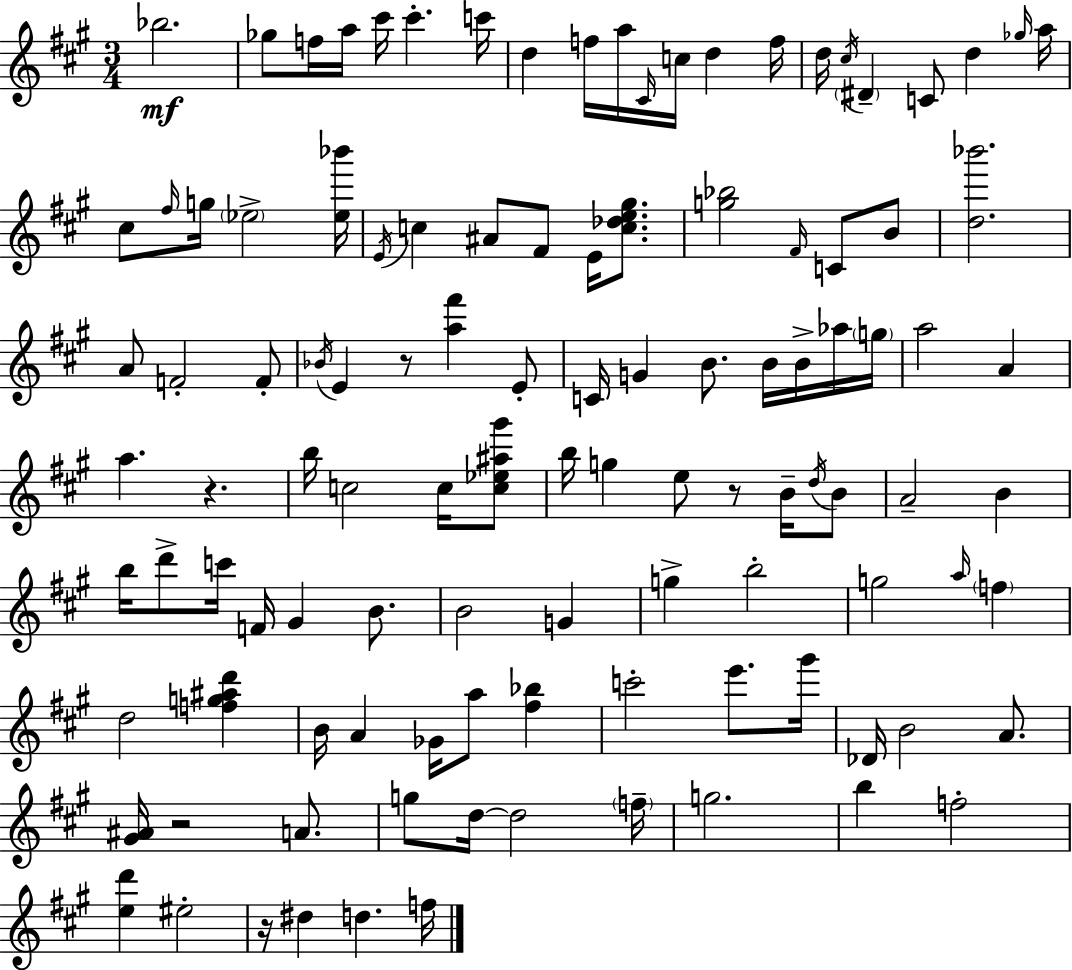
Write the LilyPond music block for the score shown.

{
  \clef treble
  \numericTimeSignature
  \time 3/4
  \key a \major
  bes''2.\mf | ges''8 f''16 a''16 cis'''16 cis'''4.-. c'''16 | d''4 f''16 a''16 \grace { cis'16 } c''16 d''4 f''16 | d''16 \acciaccatura { cis''16 } \parenthesize dis'4-- c'8 d''4 \grace { ges''16 } a''16 | \break cis''8 \grace { fis''16 } g''16 \parenthesize ees''2-> <ees'' bes'''>16 | \acciaccatura { e'16 } c''4 ais'8 fis'8 e'16 <c'' des'' e'' gis''>8. | <g'' bes''>2 \grace { fis'16 } c'8 b'8 | <d'' bes'''>2. | \break a'8 f'2-. f'8-. | \acciaccatura { bes'16 } e'4 r8 <a'' fis'''>4 e'8-. | c'16 g'4 b'8. b'16 b'16-> aes''16 \parenthesize g''16 | a''2 a'4 | \break a''4. r4. | b''16 c''2 c''16 <c'' ees'' ais'' gis'''>8 | b''16 g''4 e''8 r8 b'16-- \acciaccatura { d''16 } b'8 | a'2-- b'4 | \break b''16 d'''8-> c'''16 f'16 gis'4 b'8. | b'2 g'4 | g''4-> b''2-. | g''2 \grace { a''16 } \parenthesize f''4 | \break d''2 <f'' g'' ais'' d'''>4 | b'16 a'4 ges'16 a''8 <fis'' bes''>4 | c'''2-. e'''8. gis'''16 | des'16 b'2 a'8. | \break <gis' ais'>16 r2 a'8. | g''8 d''16~ d''2 \parenthesize f''16-- | g''2. | b''4 f''2-. | \break <e'' d'''>4 eis''2-. | r16 dis''4 d''4. f''16 | \bar "|."
}